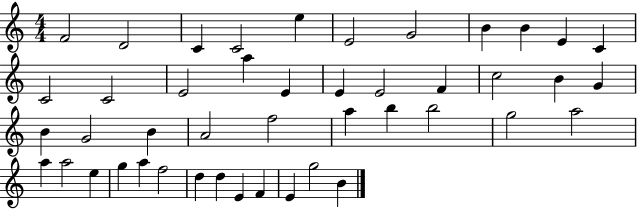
{
  \clef treble
  \numericTimeSignature
  \time 4/4
  \key c \major
  f'2 d'2 | c'4 c'2 e''4 | e'2 g'2 | b'4 b'4 e'4 c'4 | \break c'2 c'2 | e'2 a''4 e'4 | e'4 e'2 f'4 | c''2 b'4 g'4 | \break b'4 g'2 b'4 | a'2 f''2 | a''4 b''4 b''2 | g''2 a''2 | \break a''4 a''2 e''4 | g''4 a''4 f''2 | d''4 d''4 e'4 f'4 | e'4 g''2 b'4 | \break \bar "|."
}